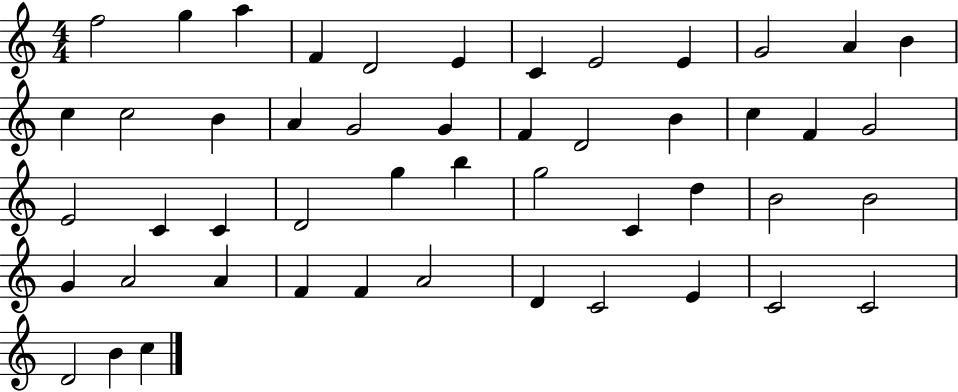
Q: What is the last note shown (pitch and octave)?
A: C5